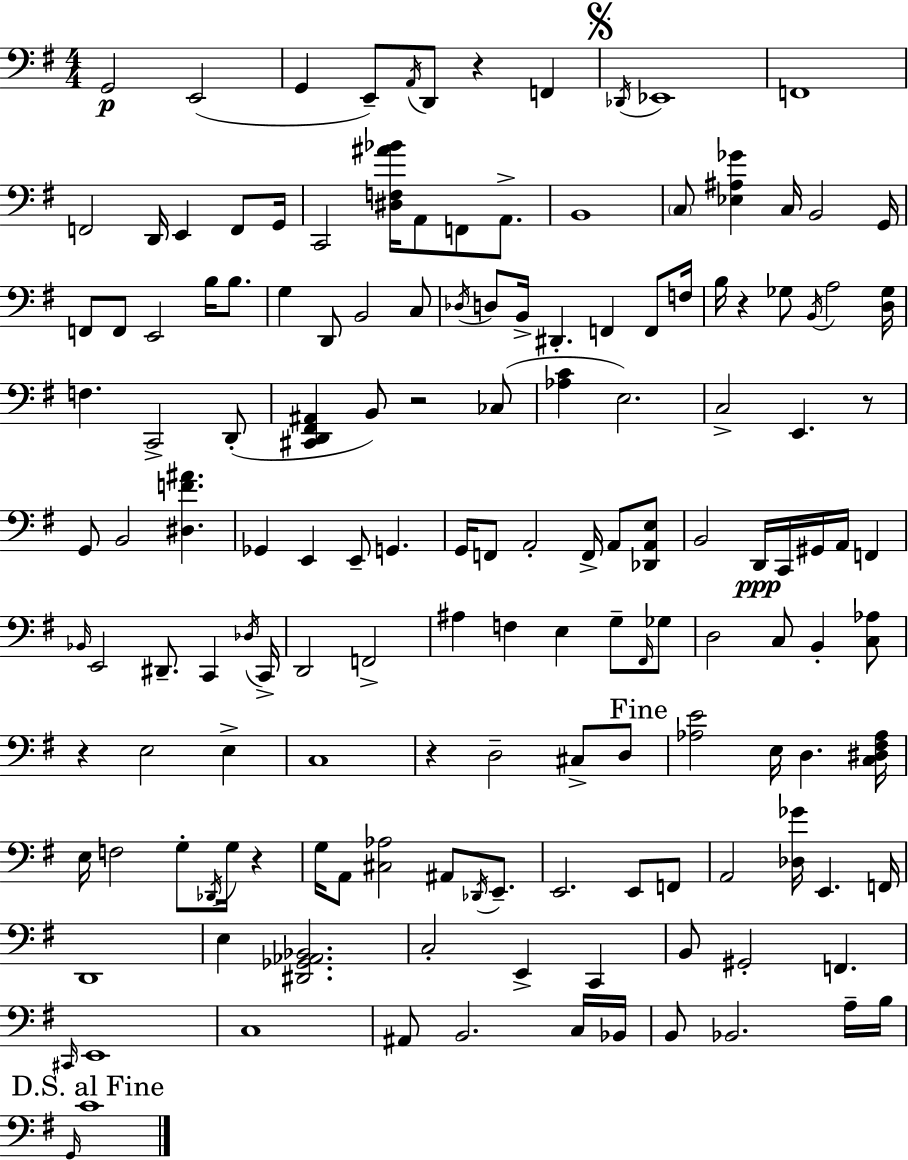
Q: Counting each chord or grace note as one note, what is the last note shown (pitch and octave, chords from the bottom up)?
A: C4